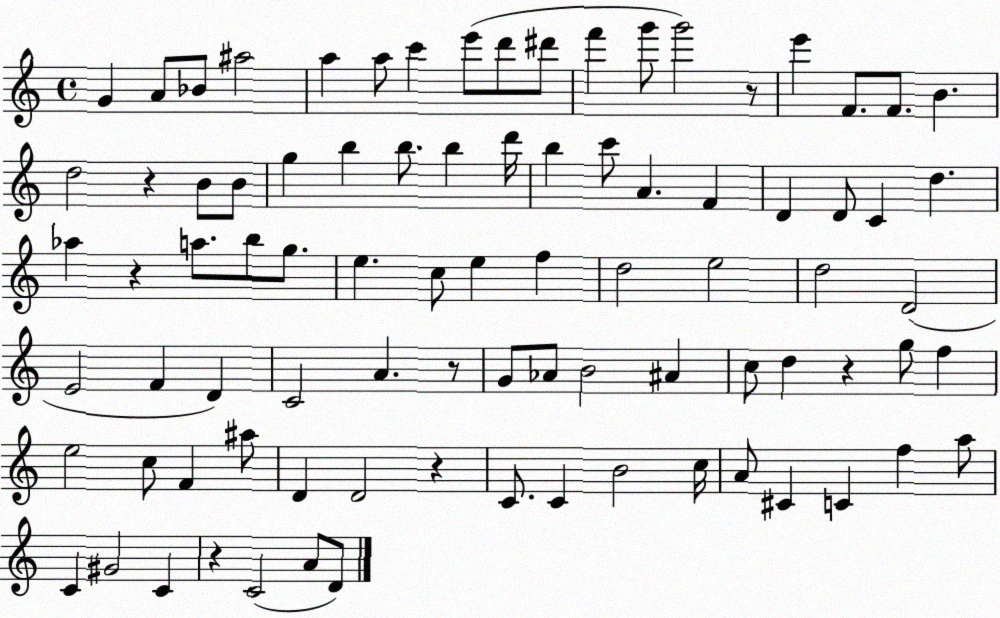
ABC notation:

X:1
T:
M:C
L:1/8
K:C
G2 A _B ^a4 | a2 a c'2 (e' d' ^d' | f'2 g' g'4) z | e'2 F3/2 F3/2 B3 |
d4 z2 B B | g2 b2 b3/2 b2 d'/2 | b2 c' A3 F2 | D2 D C2 d3 |
_a2 z2 =a3/2 b g3/2 | e3 c e2 f2 | d4 e4 | d4 (D4 |
E4 F2 D2) | C4 A3 z | G _A B4 ^A2 | c d2 z2 g f2 |
e4 c F2 ^a | D2 D4 z2 | C3/2 C2 B4 c/2 | A ^C2 =C2 f2 a |
C2 ^G4 C2 | z2 (C4 A D) |]